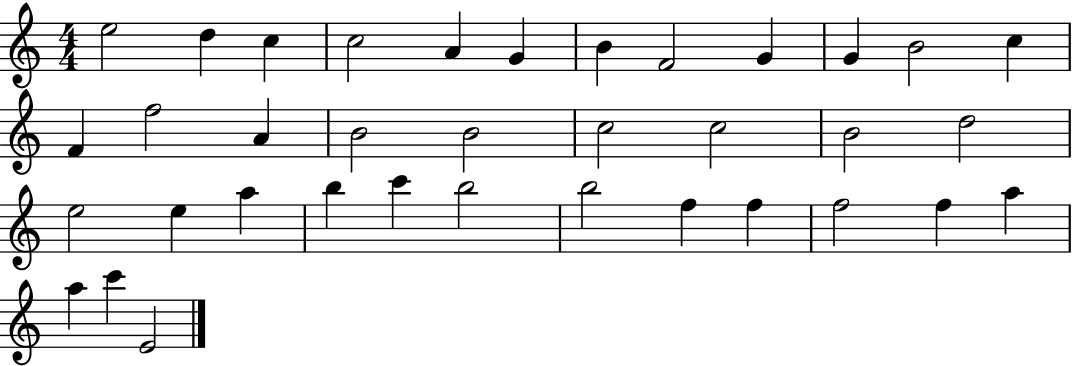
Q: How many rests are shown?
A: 0